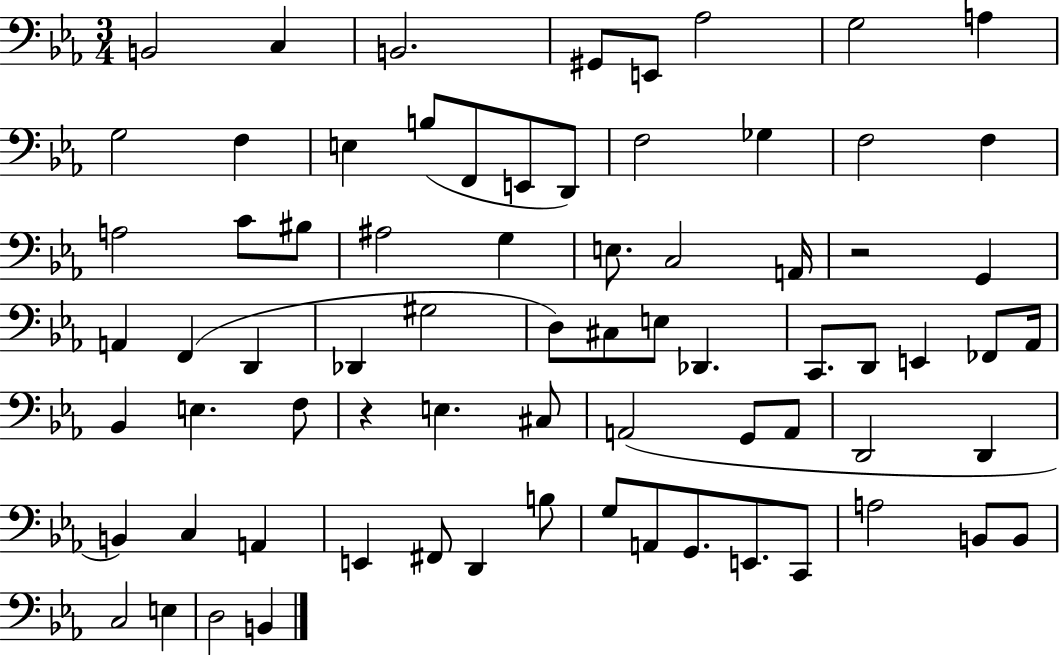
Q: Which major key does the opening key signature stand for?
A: Eb major